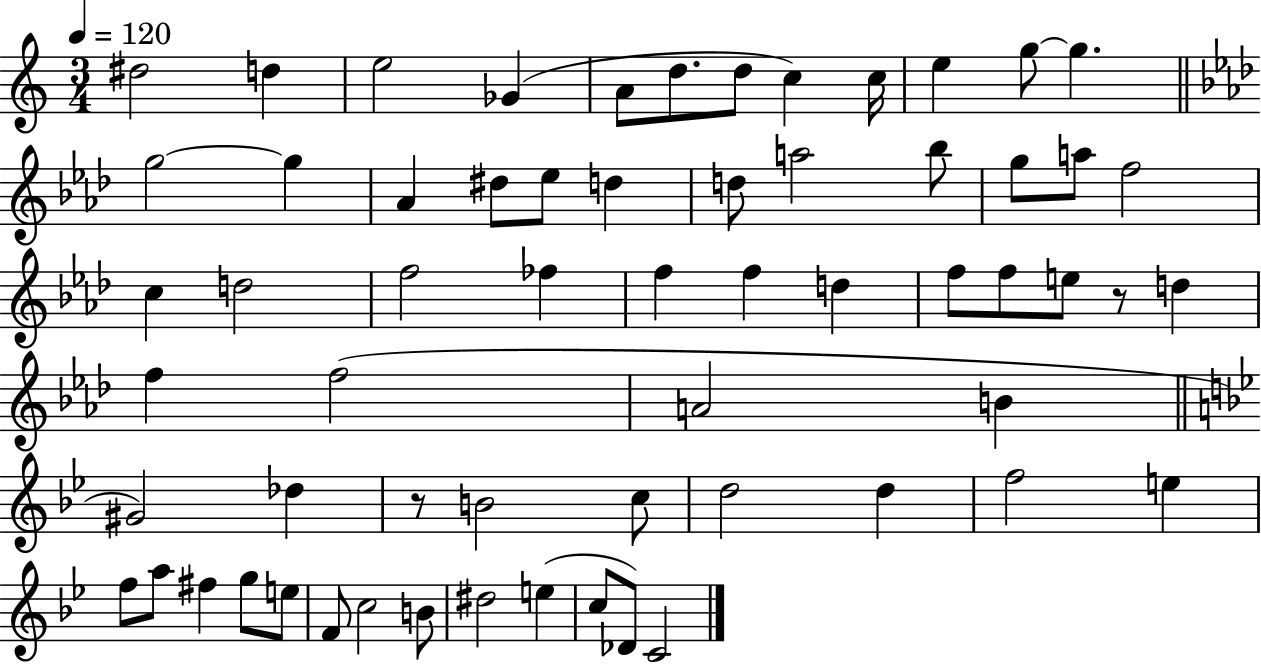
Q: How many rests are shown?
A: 2